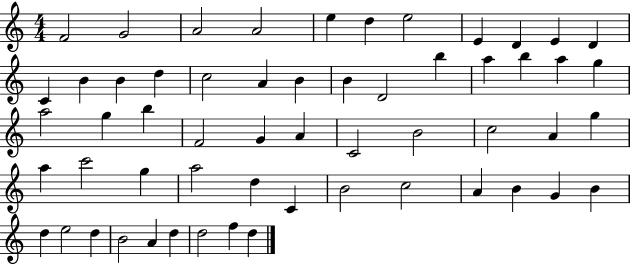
F4/h G4/h A4/h A4/h E5/q D5/q E5/h E4/q D4/q E4/q D4/q C4/q B4/q B4/q D5/q C5/h A4/q B4/q B4/q D4/h B5/q A5/q B5/q A5/q G5/q A5/h G5/q B5/q F4/h G4/q A4/q C4/h B4/h C5/h A4/q G5/q A5/q C6/h G5/q A5/h D5/q C4/q B4/h C5/h A4/q B4/q G4/q B4/q D5/q E5/h D5/q B4/h A4/q D5/q D5/h F5/q D5/q